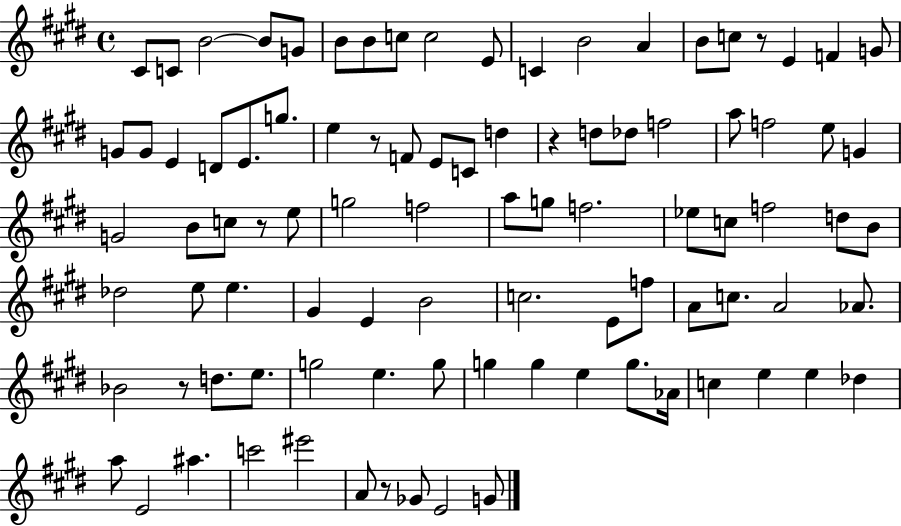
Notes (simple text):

C#4/e C4/e B4/h B4/e G4/e B4/e B4/e C5/e C5/h E4/e C4/q B4/h A4/q B4/e C5/e R/e E4/q F4/q G4/e G4/e G4/e E4/q D4/e E4/e. G5/e. E5/q R/e F4/e E4/e C4/e D5/q R/q D5/e Db5/e F5/h A5/e F5/h E5/e G4/q G4/h B4/e C5/e R/e E5/e G5/h F5/h A5/e G5/e F5/h. Eb5/e C5/e F5/h D5/e B4/e Db5/h E5/e E5/q. G#4/q E4/q B4/h C5/h. E4/e F5/e A4/e C5/e. A4/h Ab4/e. Bb4/h R/e D5/e. E5/e. G5/h E5/q. G5/e G5/q G5/q E5/q G5/e. Ab4/s C5/q E5/q E5/q Db5/q A5/e E4/h A#5/q. C6/h E#6/h A4/e R/e Gb4/e E4/h G4/e